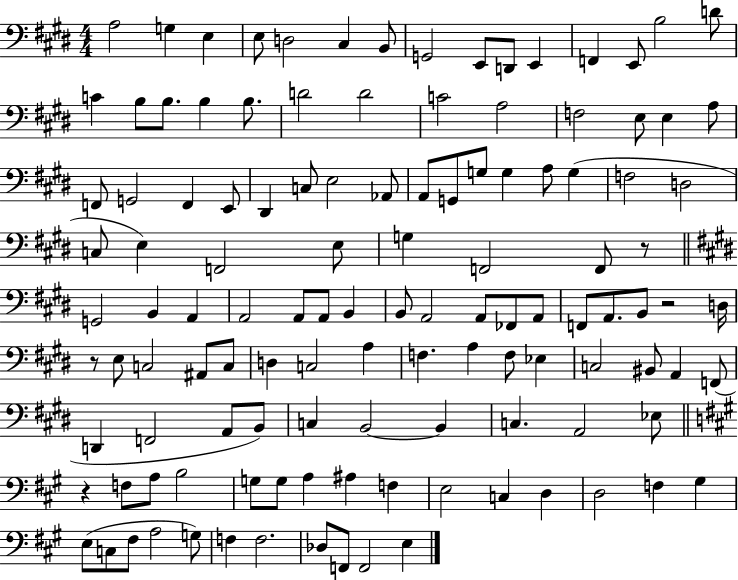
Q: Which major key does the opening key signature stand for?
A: E major